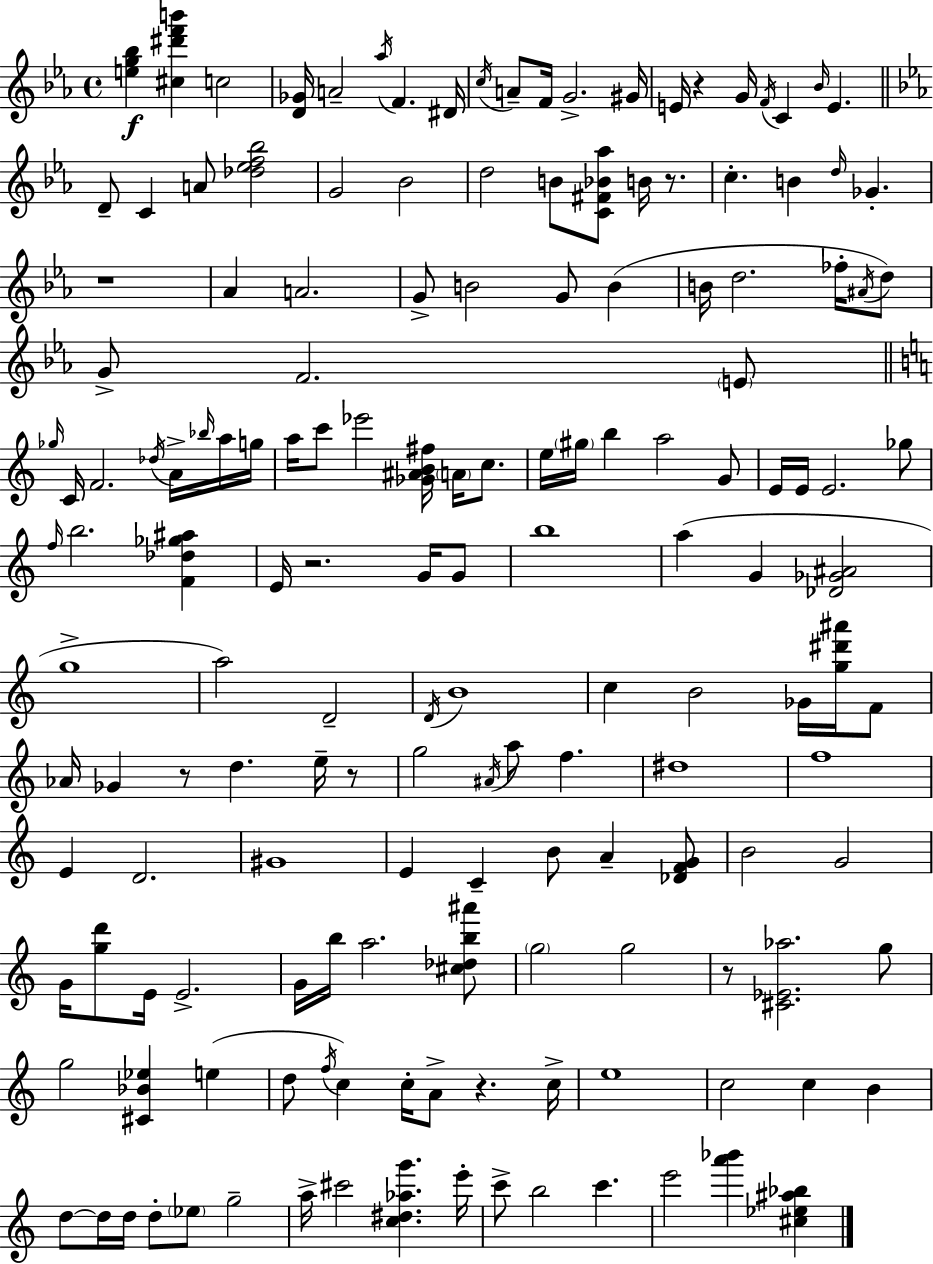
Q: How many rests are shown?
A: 8